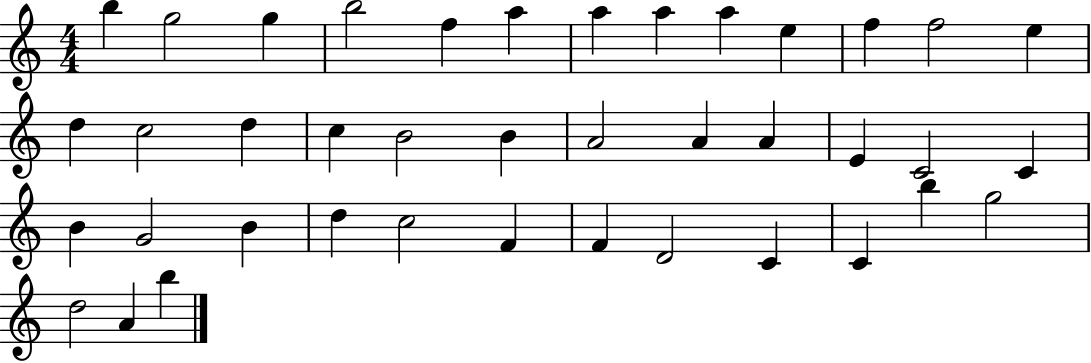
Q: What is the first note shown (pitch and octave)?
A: B5